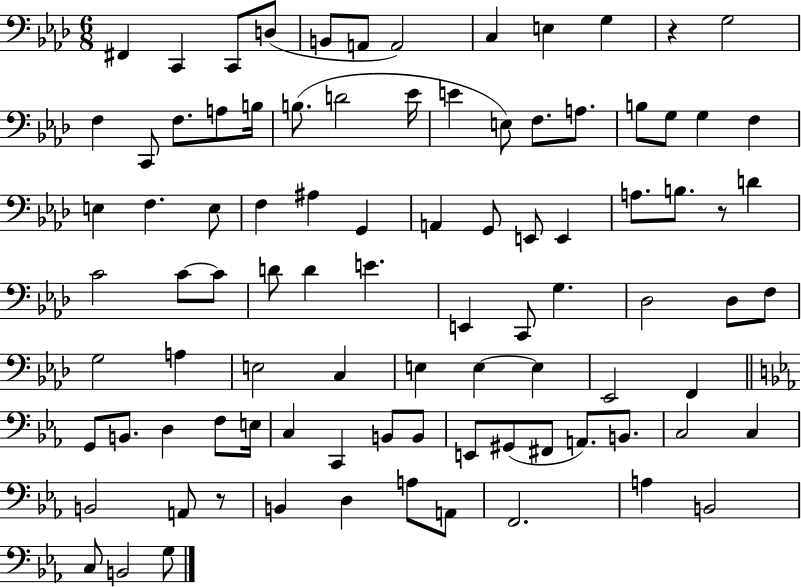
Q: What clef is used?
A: bass